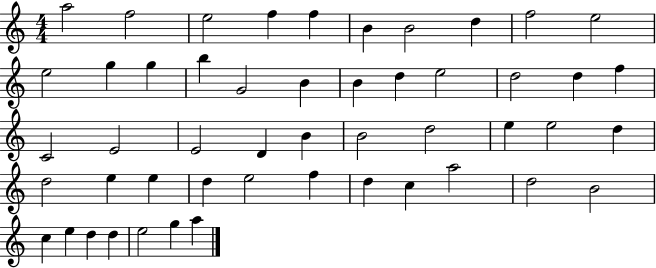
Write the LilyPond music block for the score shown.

{
  \clef treble
  \numericTimeSignature
  \time 4/4
  \key c \major
  a''2 f''2 | e''2 f''4 f''4 | b'4 b'2 d''4 | f''2 e''2 | \break e''2 g''4 g''4 | b''4 g'2 b'4 | b'4 d''4 e''2 | d''2 d''4 f''4 | \break c'2 e'2 | e'2 d'4 b'4 | b'2 d''2 | e''4 e''2 d''4 | \break d''2 e''4 e''4 | d''4 e''2 f''4 | d''4 c''4 a''2 | d''2 b'2 | \break c''4 e''4 d''4 d''4 | e''2 g''4 a''4 | \bar "|."
}